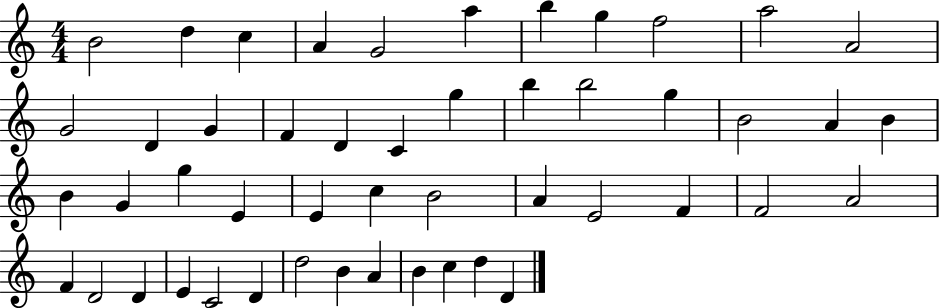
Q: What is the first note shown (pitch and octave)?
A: B4